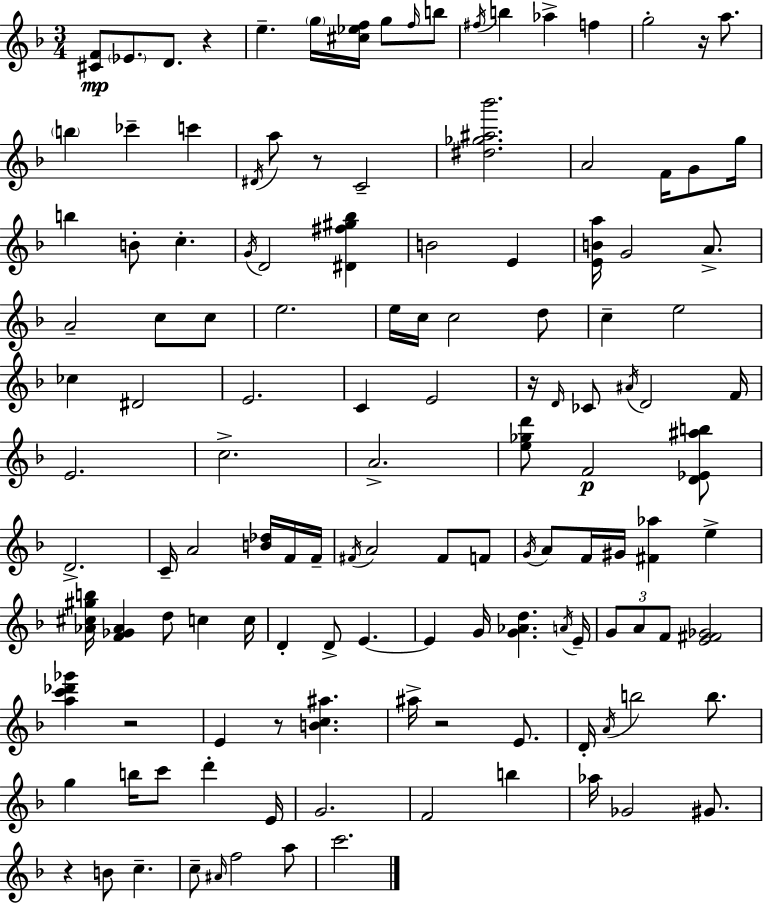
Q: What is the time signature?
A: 3/4